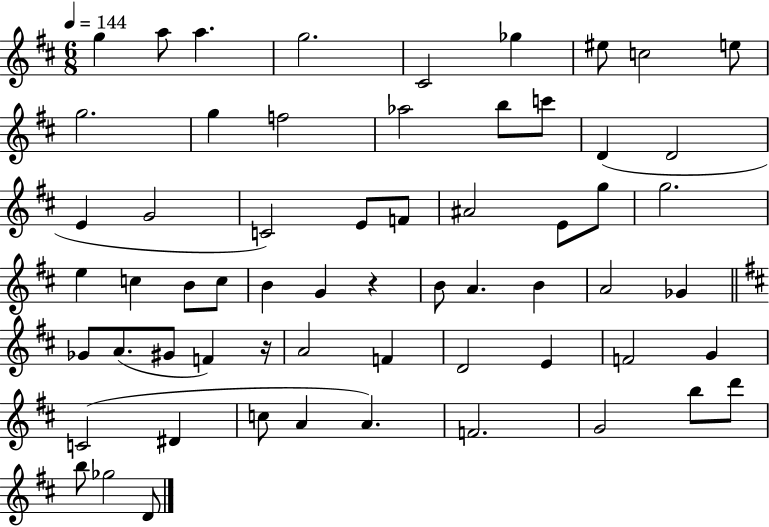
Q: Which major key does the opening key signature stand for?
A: D major